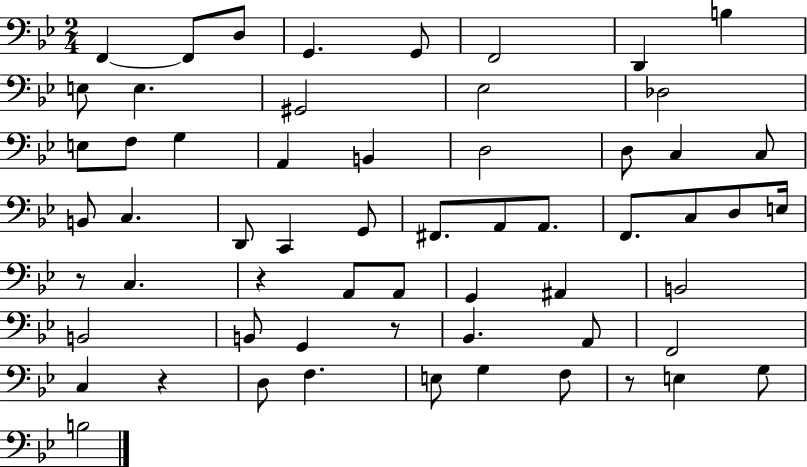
{
  \clef bass
  \numericTimeSignature
  \time 2/4
  \key bes \major
  f,4~ f,8 d8 | g,4. g,8 | f,2 | d,4 b4 | \break e8 e4. | gis,2 | ees2 | des2 | \break e8 f8 g4 | a,4 b,4 | d2 | d8 c4 c8 | \break b,8 c4. | d,8 c,4 g,8 | fis,8. a,8 a,8. | f,8. c8 d8 e16 | \break r8 c4. | r4 a,8 a,8 | g,4 ais,4 | b,2 | \break b,2 | b,8 g,4 r8 | bes,4. a,8 | f,2 | \break c4 r4 | d8 f4. | e8 g4 f8 | r8 e4 g8 | \break b2 | \bar "|."
}